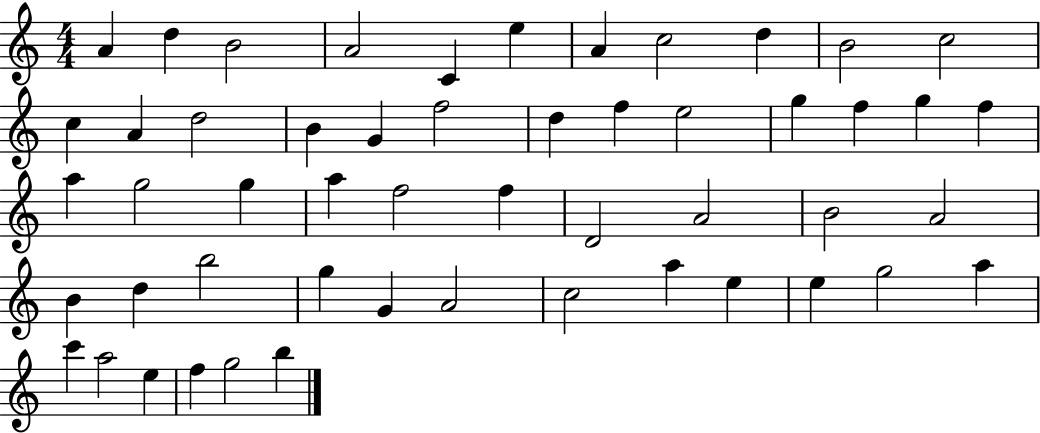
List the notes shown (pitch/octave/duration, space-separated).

A4/q D5/q B4/h A4/h C4/q E5/q A4/q C5/h D5/q B4/h C5/h C5/q A4/q D5/h B4/q G4/q F5/h D5/q F5/q E5/h G5/q F5/q G5/q F5/q A5/q G5/h G5/q A5/q F5/h F5/q D4/h A4/h B4/h A4/h B4/q D5/q B5/h G5/q G4/q A4/h C5/h A5/q E5/q E5/q G5/h A5/q C6/q A5/h E5/q F5/q G5/h B5/q